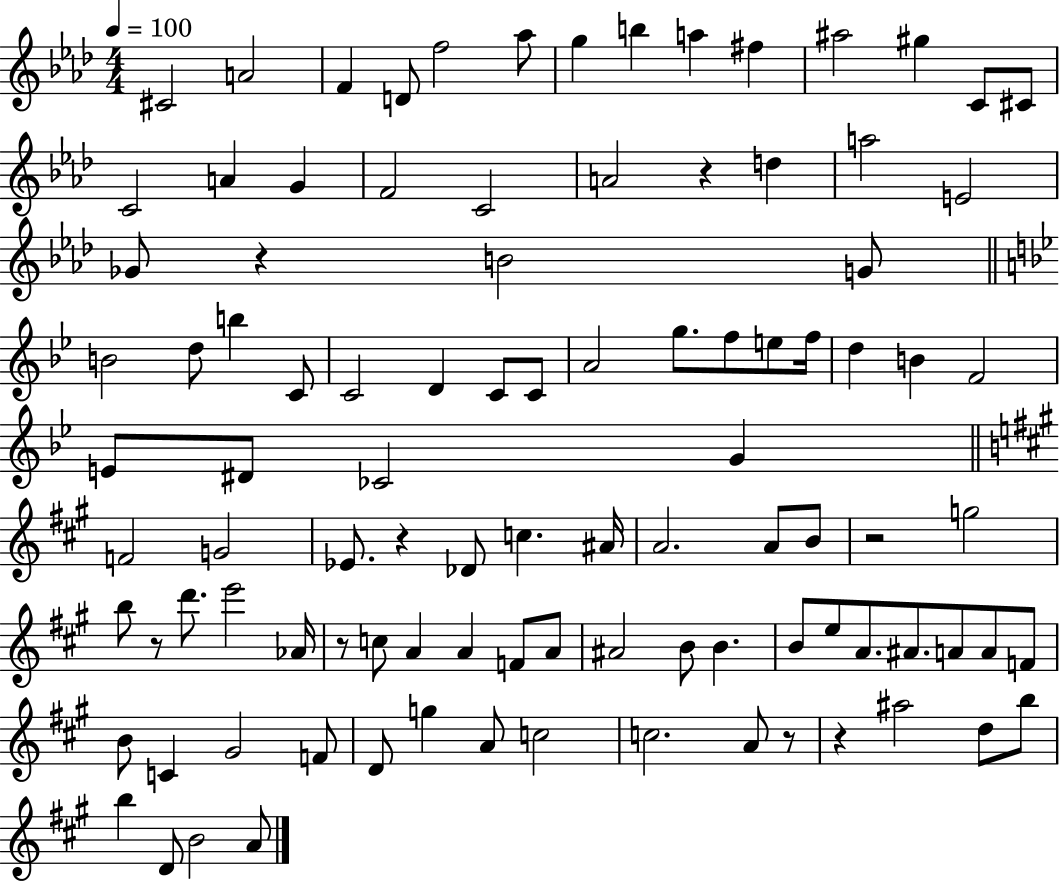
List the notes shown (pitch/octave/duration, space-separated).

C#4/h A4/h F4/q D4/e F5/h Ab5/e G5/q B5/q A5/q F#5/q A#5/h G#5/q C4/e C#4/e C4/h A4/q G4/q F4/h C4/h A4/h R/q D5/q A5/h E4/h Gb4/e R/q B4/h G4/e B4/h D5/e B5/q C4/e C4/h D4/q C4/e C4/e A4/h G5/e. F5/e E5/e F5/s D5/q B4/q F4/h E4/e D#4/e Cb4/h G4/q F4/h G4/h Eb4/e. R/q Db4/e C5/q. A#4/s A4/h. A4/e B4/e R/h G5/h B5/e R/e D6/e. E6/h Ab4/s R/e C5/e A4/q A4/q F4/e A4/e A#4/h B4/e B4/q. B4/e E5/e A4/e. A#4/e. A4/e A4/e F4/e B4/e C4/q G#4/h F4/e D4/e G5/q A4/e C5/h C5/h. A4/e R/e R/q A#5/h D5/e B5/e B5/q D4/e B4/h A4/e